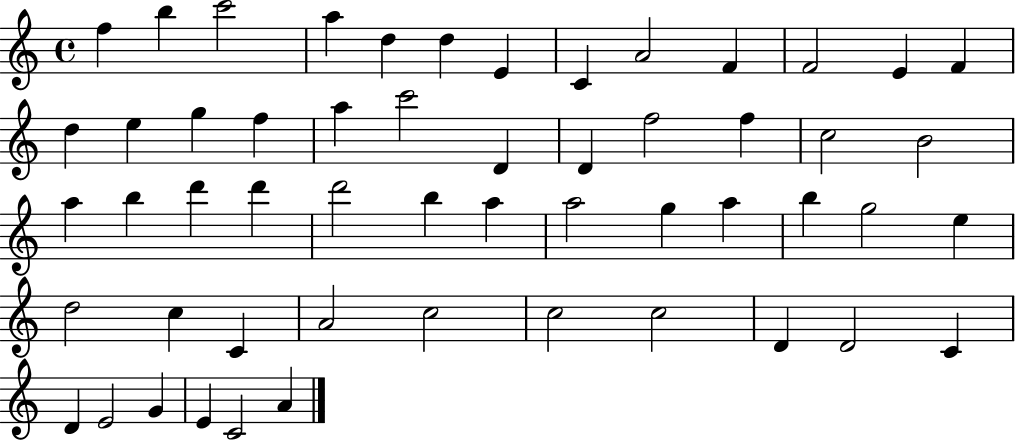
{
  \clef treble
  \time 4/4
  \defaultTimeSignature
  \key c \major
  f''4 b''4 c'''2 | a''4 d''4 d''4 e'4 | c'4 a'2 f'4 | f'2 e'4 f'4 | \break d''4 e''4 g''4 f''4 | a''4 c'''2 d'4 | d'4 f''2 f''4 | c''2 b'2 | \break a''4 b''4 d'''4 d'''4 | d'''2 b''4 a''4 | a''2 g''4 a''4 | b''4 g''2 e''4 | \break d''2 c''4 c'4 | a'2 c''2 | c''2 c''2 | d'4 d'2 c'4 | \break d'4 e'2 g'4 | e'4 c'2 a'4 | \bar "|."
}